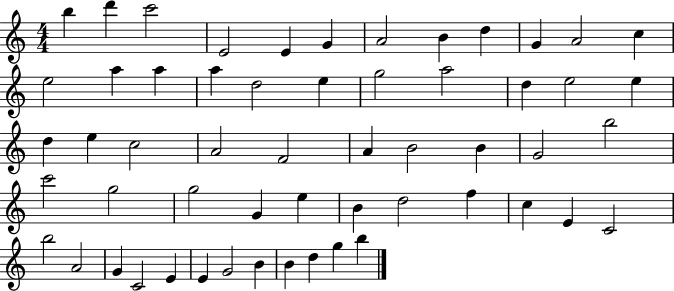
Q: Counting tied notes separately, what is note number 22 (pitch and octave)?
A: E5